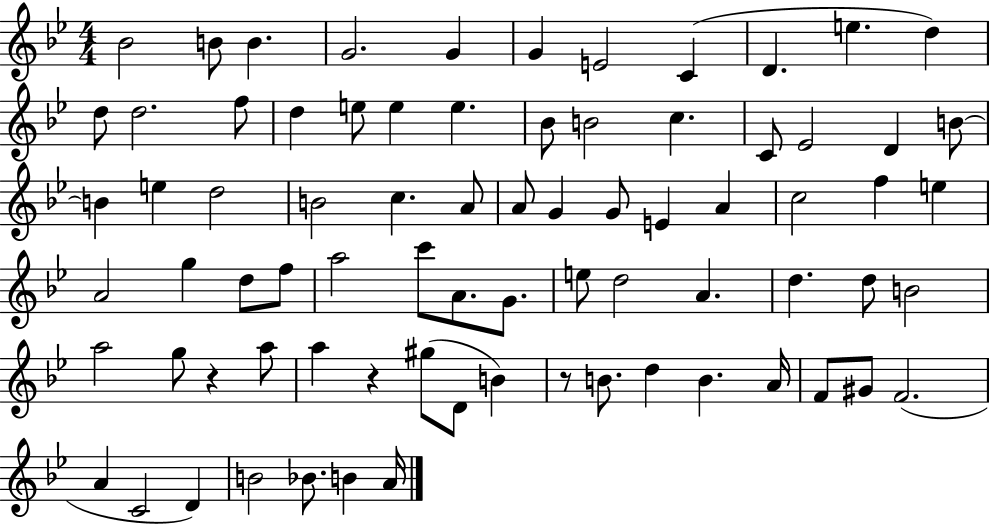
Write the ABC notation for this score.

X:1
T:
M:4/4
L:1/8
K:Bb
B4 =B =B3 | G6 G2 | G2 =E4 (C2 | D3 =e3 d2) |
d d6 f | d2 =e =e2 =e3 | B =B4 c3 | C E4 D2 =B- |
=B2 =e2 d4 | =B4 c3 A | A G2 G =E2 A2 | c4 f2 =e2 |
A4 g2 d f | a4 c' A3/2 G3/2 | =e d4 A3 | d3 d =B4 |
a4 g z2 a | a2 z2 (^g D =B2) | z =B3/2 d2 =B3 A/2 | F ^G (F6 |
A2 C4 D2) | =B4 _B3/2 =B2 A/2 |]